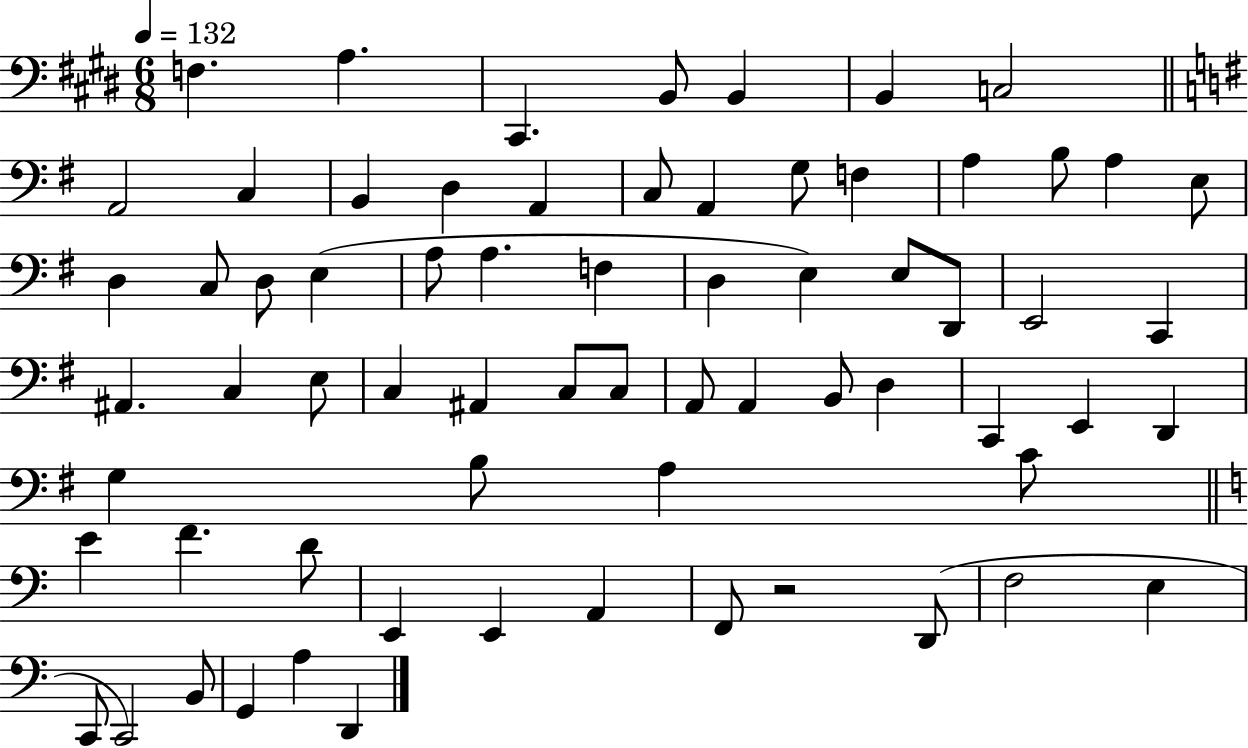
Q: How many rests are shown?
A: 1